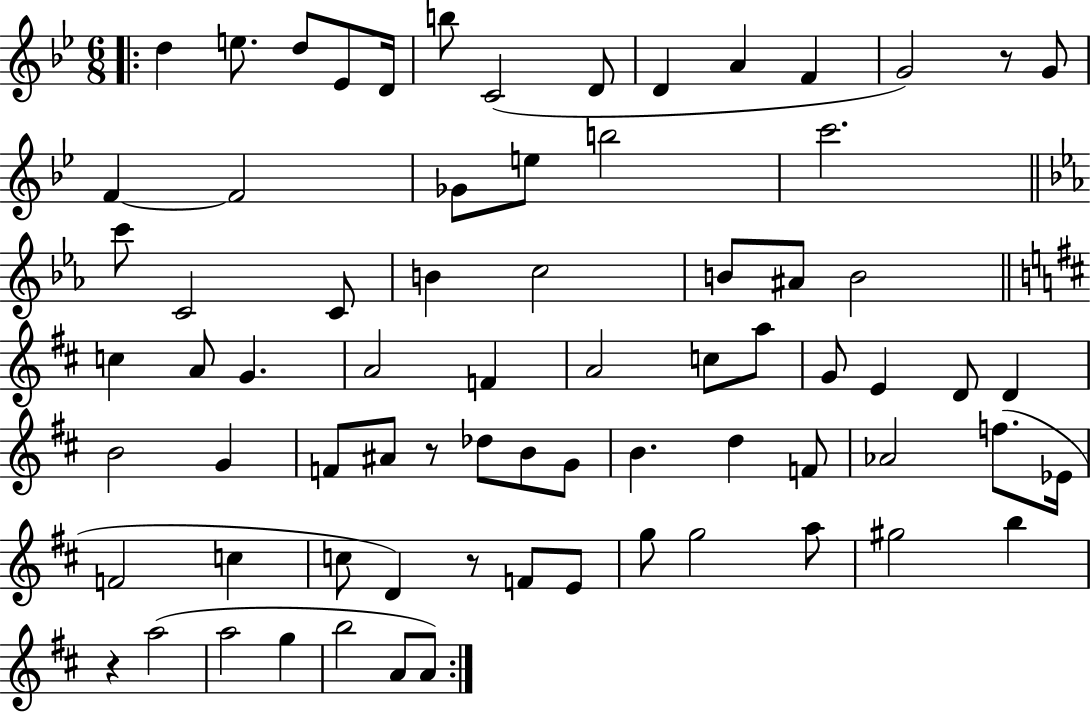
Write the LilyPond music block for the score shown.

{
  \clef treble
  \numericTimeSignature
  \time 6/8
  \key bes \major
  \repeat volta 2 { \bar ".|:" d''4 e''8. d''8 ees'8 d'16 | b''8 c'2( d'8 | d'4 a'4 f'4 | g'2) r8 g'8 | \break f'4~ f'2 | ges'8 e''8 b''2 | c'''2. | \bar "||" \break \key c \minor c'''8 c'2 c'8 | b'4 c''2 | b'8 ais'8 b'2 | \bar "||" \break \key b \minor c''4 a'8 g'4. | a'2 f'4 | a'2 c''8 a''8 | g'8 e'4 d'8 d'4 | \break b'2 g'4 | f'8 ais'8 r8 des''8 b'8 g'8 | b'4. d''4 f'8 | aes'2 f''8.( ees'16 | \break f'2 c''4 | c''8 d'4) r8 f'8 e'8 | g''8 g''2 a''8 | gis''2 b''4 | \break r4 a''2( | a''2 g''4 | b''2 a'8 a'8) | }
}